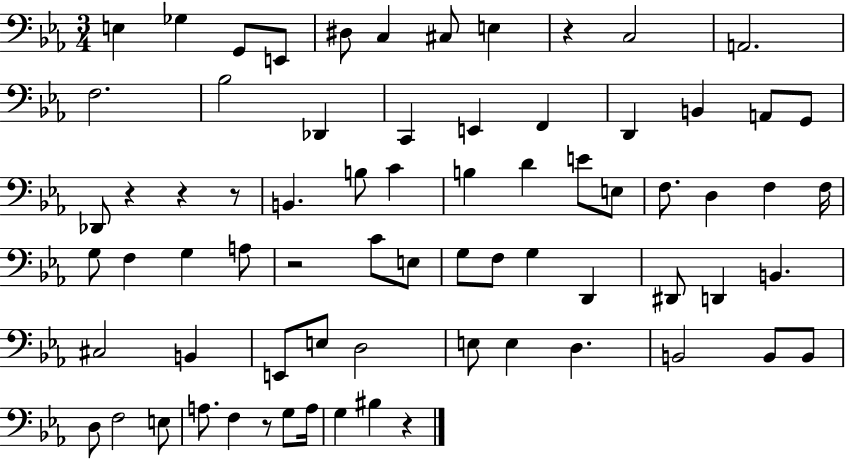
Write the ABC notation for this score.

X:1
T:
M:3/4
L:1/8
K:Eb clef=bass
=E,2 _G,2 =G,, =E,, | ^D, C,2 ^C, =E,2 | z2 C,4 | =A,,6 |
F,6 | B,4 _D,,2 | C,,2 =E,,2 F,,2 | D,,2 =B,,2 =A,, G,, |
_D,, z2 z2 z | =B,,3 =B, C2 | =B,2 D2 =E =E, | F,3/2 D,2 F,2 F,/2 |
G, F,2 G,2 =A, | z4 C =E, | G, F, G,2 D,,2 | ^D,, =D,,2 =B,,3 |
^C,4 =B,,2 | =E,, =E, D,4 | =E, =E,2 D,3 | =B,,4 =B,, =B,, |
D, F,4 =E, | =A,3/2 F,2 z G, =A,/2 | G,2 ^B,2 z2 |]